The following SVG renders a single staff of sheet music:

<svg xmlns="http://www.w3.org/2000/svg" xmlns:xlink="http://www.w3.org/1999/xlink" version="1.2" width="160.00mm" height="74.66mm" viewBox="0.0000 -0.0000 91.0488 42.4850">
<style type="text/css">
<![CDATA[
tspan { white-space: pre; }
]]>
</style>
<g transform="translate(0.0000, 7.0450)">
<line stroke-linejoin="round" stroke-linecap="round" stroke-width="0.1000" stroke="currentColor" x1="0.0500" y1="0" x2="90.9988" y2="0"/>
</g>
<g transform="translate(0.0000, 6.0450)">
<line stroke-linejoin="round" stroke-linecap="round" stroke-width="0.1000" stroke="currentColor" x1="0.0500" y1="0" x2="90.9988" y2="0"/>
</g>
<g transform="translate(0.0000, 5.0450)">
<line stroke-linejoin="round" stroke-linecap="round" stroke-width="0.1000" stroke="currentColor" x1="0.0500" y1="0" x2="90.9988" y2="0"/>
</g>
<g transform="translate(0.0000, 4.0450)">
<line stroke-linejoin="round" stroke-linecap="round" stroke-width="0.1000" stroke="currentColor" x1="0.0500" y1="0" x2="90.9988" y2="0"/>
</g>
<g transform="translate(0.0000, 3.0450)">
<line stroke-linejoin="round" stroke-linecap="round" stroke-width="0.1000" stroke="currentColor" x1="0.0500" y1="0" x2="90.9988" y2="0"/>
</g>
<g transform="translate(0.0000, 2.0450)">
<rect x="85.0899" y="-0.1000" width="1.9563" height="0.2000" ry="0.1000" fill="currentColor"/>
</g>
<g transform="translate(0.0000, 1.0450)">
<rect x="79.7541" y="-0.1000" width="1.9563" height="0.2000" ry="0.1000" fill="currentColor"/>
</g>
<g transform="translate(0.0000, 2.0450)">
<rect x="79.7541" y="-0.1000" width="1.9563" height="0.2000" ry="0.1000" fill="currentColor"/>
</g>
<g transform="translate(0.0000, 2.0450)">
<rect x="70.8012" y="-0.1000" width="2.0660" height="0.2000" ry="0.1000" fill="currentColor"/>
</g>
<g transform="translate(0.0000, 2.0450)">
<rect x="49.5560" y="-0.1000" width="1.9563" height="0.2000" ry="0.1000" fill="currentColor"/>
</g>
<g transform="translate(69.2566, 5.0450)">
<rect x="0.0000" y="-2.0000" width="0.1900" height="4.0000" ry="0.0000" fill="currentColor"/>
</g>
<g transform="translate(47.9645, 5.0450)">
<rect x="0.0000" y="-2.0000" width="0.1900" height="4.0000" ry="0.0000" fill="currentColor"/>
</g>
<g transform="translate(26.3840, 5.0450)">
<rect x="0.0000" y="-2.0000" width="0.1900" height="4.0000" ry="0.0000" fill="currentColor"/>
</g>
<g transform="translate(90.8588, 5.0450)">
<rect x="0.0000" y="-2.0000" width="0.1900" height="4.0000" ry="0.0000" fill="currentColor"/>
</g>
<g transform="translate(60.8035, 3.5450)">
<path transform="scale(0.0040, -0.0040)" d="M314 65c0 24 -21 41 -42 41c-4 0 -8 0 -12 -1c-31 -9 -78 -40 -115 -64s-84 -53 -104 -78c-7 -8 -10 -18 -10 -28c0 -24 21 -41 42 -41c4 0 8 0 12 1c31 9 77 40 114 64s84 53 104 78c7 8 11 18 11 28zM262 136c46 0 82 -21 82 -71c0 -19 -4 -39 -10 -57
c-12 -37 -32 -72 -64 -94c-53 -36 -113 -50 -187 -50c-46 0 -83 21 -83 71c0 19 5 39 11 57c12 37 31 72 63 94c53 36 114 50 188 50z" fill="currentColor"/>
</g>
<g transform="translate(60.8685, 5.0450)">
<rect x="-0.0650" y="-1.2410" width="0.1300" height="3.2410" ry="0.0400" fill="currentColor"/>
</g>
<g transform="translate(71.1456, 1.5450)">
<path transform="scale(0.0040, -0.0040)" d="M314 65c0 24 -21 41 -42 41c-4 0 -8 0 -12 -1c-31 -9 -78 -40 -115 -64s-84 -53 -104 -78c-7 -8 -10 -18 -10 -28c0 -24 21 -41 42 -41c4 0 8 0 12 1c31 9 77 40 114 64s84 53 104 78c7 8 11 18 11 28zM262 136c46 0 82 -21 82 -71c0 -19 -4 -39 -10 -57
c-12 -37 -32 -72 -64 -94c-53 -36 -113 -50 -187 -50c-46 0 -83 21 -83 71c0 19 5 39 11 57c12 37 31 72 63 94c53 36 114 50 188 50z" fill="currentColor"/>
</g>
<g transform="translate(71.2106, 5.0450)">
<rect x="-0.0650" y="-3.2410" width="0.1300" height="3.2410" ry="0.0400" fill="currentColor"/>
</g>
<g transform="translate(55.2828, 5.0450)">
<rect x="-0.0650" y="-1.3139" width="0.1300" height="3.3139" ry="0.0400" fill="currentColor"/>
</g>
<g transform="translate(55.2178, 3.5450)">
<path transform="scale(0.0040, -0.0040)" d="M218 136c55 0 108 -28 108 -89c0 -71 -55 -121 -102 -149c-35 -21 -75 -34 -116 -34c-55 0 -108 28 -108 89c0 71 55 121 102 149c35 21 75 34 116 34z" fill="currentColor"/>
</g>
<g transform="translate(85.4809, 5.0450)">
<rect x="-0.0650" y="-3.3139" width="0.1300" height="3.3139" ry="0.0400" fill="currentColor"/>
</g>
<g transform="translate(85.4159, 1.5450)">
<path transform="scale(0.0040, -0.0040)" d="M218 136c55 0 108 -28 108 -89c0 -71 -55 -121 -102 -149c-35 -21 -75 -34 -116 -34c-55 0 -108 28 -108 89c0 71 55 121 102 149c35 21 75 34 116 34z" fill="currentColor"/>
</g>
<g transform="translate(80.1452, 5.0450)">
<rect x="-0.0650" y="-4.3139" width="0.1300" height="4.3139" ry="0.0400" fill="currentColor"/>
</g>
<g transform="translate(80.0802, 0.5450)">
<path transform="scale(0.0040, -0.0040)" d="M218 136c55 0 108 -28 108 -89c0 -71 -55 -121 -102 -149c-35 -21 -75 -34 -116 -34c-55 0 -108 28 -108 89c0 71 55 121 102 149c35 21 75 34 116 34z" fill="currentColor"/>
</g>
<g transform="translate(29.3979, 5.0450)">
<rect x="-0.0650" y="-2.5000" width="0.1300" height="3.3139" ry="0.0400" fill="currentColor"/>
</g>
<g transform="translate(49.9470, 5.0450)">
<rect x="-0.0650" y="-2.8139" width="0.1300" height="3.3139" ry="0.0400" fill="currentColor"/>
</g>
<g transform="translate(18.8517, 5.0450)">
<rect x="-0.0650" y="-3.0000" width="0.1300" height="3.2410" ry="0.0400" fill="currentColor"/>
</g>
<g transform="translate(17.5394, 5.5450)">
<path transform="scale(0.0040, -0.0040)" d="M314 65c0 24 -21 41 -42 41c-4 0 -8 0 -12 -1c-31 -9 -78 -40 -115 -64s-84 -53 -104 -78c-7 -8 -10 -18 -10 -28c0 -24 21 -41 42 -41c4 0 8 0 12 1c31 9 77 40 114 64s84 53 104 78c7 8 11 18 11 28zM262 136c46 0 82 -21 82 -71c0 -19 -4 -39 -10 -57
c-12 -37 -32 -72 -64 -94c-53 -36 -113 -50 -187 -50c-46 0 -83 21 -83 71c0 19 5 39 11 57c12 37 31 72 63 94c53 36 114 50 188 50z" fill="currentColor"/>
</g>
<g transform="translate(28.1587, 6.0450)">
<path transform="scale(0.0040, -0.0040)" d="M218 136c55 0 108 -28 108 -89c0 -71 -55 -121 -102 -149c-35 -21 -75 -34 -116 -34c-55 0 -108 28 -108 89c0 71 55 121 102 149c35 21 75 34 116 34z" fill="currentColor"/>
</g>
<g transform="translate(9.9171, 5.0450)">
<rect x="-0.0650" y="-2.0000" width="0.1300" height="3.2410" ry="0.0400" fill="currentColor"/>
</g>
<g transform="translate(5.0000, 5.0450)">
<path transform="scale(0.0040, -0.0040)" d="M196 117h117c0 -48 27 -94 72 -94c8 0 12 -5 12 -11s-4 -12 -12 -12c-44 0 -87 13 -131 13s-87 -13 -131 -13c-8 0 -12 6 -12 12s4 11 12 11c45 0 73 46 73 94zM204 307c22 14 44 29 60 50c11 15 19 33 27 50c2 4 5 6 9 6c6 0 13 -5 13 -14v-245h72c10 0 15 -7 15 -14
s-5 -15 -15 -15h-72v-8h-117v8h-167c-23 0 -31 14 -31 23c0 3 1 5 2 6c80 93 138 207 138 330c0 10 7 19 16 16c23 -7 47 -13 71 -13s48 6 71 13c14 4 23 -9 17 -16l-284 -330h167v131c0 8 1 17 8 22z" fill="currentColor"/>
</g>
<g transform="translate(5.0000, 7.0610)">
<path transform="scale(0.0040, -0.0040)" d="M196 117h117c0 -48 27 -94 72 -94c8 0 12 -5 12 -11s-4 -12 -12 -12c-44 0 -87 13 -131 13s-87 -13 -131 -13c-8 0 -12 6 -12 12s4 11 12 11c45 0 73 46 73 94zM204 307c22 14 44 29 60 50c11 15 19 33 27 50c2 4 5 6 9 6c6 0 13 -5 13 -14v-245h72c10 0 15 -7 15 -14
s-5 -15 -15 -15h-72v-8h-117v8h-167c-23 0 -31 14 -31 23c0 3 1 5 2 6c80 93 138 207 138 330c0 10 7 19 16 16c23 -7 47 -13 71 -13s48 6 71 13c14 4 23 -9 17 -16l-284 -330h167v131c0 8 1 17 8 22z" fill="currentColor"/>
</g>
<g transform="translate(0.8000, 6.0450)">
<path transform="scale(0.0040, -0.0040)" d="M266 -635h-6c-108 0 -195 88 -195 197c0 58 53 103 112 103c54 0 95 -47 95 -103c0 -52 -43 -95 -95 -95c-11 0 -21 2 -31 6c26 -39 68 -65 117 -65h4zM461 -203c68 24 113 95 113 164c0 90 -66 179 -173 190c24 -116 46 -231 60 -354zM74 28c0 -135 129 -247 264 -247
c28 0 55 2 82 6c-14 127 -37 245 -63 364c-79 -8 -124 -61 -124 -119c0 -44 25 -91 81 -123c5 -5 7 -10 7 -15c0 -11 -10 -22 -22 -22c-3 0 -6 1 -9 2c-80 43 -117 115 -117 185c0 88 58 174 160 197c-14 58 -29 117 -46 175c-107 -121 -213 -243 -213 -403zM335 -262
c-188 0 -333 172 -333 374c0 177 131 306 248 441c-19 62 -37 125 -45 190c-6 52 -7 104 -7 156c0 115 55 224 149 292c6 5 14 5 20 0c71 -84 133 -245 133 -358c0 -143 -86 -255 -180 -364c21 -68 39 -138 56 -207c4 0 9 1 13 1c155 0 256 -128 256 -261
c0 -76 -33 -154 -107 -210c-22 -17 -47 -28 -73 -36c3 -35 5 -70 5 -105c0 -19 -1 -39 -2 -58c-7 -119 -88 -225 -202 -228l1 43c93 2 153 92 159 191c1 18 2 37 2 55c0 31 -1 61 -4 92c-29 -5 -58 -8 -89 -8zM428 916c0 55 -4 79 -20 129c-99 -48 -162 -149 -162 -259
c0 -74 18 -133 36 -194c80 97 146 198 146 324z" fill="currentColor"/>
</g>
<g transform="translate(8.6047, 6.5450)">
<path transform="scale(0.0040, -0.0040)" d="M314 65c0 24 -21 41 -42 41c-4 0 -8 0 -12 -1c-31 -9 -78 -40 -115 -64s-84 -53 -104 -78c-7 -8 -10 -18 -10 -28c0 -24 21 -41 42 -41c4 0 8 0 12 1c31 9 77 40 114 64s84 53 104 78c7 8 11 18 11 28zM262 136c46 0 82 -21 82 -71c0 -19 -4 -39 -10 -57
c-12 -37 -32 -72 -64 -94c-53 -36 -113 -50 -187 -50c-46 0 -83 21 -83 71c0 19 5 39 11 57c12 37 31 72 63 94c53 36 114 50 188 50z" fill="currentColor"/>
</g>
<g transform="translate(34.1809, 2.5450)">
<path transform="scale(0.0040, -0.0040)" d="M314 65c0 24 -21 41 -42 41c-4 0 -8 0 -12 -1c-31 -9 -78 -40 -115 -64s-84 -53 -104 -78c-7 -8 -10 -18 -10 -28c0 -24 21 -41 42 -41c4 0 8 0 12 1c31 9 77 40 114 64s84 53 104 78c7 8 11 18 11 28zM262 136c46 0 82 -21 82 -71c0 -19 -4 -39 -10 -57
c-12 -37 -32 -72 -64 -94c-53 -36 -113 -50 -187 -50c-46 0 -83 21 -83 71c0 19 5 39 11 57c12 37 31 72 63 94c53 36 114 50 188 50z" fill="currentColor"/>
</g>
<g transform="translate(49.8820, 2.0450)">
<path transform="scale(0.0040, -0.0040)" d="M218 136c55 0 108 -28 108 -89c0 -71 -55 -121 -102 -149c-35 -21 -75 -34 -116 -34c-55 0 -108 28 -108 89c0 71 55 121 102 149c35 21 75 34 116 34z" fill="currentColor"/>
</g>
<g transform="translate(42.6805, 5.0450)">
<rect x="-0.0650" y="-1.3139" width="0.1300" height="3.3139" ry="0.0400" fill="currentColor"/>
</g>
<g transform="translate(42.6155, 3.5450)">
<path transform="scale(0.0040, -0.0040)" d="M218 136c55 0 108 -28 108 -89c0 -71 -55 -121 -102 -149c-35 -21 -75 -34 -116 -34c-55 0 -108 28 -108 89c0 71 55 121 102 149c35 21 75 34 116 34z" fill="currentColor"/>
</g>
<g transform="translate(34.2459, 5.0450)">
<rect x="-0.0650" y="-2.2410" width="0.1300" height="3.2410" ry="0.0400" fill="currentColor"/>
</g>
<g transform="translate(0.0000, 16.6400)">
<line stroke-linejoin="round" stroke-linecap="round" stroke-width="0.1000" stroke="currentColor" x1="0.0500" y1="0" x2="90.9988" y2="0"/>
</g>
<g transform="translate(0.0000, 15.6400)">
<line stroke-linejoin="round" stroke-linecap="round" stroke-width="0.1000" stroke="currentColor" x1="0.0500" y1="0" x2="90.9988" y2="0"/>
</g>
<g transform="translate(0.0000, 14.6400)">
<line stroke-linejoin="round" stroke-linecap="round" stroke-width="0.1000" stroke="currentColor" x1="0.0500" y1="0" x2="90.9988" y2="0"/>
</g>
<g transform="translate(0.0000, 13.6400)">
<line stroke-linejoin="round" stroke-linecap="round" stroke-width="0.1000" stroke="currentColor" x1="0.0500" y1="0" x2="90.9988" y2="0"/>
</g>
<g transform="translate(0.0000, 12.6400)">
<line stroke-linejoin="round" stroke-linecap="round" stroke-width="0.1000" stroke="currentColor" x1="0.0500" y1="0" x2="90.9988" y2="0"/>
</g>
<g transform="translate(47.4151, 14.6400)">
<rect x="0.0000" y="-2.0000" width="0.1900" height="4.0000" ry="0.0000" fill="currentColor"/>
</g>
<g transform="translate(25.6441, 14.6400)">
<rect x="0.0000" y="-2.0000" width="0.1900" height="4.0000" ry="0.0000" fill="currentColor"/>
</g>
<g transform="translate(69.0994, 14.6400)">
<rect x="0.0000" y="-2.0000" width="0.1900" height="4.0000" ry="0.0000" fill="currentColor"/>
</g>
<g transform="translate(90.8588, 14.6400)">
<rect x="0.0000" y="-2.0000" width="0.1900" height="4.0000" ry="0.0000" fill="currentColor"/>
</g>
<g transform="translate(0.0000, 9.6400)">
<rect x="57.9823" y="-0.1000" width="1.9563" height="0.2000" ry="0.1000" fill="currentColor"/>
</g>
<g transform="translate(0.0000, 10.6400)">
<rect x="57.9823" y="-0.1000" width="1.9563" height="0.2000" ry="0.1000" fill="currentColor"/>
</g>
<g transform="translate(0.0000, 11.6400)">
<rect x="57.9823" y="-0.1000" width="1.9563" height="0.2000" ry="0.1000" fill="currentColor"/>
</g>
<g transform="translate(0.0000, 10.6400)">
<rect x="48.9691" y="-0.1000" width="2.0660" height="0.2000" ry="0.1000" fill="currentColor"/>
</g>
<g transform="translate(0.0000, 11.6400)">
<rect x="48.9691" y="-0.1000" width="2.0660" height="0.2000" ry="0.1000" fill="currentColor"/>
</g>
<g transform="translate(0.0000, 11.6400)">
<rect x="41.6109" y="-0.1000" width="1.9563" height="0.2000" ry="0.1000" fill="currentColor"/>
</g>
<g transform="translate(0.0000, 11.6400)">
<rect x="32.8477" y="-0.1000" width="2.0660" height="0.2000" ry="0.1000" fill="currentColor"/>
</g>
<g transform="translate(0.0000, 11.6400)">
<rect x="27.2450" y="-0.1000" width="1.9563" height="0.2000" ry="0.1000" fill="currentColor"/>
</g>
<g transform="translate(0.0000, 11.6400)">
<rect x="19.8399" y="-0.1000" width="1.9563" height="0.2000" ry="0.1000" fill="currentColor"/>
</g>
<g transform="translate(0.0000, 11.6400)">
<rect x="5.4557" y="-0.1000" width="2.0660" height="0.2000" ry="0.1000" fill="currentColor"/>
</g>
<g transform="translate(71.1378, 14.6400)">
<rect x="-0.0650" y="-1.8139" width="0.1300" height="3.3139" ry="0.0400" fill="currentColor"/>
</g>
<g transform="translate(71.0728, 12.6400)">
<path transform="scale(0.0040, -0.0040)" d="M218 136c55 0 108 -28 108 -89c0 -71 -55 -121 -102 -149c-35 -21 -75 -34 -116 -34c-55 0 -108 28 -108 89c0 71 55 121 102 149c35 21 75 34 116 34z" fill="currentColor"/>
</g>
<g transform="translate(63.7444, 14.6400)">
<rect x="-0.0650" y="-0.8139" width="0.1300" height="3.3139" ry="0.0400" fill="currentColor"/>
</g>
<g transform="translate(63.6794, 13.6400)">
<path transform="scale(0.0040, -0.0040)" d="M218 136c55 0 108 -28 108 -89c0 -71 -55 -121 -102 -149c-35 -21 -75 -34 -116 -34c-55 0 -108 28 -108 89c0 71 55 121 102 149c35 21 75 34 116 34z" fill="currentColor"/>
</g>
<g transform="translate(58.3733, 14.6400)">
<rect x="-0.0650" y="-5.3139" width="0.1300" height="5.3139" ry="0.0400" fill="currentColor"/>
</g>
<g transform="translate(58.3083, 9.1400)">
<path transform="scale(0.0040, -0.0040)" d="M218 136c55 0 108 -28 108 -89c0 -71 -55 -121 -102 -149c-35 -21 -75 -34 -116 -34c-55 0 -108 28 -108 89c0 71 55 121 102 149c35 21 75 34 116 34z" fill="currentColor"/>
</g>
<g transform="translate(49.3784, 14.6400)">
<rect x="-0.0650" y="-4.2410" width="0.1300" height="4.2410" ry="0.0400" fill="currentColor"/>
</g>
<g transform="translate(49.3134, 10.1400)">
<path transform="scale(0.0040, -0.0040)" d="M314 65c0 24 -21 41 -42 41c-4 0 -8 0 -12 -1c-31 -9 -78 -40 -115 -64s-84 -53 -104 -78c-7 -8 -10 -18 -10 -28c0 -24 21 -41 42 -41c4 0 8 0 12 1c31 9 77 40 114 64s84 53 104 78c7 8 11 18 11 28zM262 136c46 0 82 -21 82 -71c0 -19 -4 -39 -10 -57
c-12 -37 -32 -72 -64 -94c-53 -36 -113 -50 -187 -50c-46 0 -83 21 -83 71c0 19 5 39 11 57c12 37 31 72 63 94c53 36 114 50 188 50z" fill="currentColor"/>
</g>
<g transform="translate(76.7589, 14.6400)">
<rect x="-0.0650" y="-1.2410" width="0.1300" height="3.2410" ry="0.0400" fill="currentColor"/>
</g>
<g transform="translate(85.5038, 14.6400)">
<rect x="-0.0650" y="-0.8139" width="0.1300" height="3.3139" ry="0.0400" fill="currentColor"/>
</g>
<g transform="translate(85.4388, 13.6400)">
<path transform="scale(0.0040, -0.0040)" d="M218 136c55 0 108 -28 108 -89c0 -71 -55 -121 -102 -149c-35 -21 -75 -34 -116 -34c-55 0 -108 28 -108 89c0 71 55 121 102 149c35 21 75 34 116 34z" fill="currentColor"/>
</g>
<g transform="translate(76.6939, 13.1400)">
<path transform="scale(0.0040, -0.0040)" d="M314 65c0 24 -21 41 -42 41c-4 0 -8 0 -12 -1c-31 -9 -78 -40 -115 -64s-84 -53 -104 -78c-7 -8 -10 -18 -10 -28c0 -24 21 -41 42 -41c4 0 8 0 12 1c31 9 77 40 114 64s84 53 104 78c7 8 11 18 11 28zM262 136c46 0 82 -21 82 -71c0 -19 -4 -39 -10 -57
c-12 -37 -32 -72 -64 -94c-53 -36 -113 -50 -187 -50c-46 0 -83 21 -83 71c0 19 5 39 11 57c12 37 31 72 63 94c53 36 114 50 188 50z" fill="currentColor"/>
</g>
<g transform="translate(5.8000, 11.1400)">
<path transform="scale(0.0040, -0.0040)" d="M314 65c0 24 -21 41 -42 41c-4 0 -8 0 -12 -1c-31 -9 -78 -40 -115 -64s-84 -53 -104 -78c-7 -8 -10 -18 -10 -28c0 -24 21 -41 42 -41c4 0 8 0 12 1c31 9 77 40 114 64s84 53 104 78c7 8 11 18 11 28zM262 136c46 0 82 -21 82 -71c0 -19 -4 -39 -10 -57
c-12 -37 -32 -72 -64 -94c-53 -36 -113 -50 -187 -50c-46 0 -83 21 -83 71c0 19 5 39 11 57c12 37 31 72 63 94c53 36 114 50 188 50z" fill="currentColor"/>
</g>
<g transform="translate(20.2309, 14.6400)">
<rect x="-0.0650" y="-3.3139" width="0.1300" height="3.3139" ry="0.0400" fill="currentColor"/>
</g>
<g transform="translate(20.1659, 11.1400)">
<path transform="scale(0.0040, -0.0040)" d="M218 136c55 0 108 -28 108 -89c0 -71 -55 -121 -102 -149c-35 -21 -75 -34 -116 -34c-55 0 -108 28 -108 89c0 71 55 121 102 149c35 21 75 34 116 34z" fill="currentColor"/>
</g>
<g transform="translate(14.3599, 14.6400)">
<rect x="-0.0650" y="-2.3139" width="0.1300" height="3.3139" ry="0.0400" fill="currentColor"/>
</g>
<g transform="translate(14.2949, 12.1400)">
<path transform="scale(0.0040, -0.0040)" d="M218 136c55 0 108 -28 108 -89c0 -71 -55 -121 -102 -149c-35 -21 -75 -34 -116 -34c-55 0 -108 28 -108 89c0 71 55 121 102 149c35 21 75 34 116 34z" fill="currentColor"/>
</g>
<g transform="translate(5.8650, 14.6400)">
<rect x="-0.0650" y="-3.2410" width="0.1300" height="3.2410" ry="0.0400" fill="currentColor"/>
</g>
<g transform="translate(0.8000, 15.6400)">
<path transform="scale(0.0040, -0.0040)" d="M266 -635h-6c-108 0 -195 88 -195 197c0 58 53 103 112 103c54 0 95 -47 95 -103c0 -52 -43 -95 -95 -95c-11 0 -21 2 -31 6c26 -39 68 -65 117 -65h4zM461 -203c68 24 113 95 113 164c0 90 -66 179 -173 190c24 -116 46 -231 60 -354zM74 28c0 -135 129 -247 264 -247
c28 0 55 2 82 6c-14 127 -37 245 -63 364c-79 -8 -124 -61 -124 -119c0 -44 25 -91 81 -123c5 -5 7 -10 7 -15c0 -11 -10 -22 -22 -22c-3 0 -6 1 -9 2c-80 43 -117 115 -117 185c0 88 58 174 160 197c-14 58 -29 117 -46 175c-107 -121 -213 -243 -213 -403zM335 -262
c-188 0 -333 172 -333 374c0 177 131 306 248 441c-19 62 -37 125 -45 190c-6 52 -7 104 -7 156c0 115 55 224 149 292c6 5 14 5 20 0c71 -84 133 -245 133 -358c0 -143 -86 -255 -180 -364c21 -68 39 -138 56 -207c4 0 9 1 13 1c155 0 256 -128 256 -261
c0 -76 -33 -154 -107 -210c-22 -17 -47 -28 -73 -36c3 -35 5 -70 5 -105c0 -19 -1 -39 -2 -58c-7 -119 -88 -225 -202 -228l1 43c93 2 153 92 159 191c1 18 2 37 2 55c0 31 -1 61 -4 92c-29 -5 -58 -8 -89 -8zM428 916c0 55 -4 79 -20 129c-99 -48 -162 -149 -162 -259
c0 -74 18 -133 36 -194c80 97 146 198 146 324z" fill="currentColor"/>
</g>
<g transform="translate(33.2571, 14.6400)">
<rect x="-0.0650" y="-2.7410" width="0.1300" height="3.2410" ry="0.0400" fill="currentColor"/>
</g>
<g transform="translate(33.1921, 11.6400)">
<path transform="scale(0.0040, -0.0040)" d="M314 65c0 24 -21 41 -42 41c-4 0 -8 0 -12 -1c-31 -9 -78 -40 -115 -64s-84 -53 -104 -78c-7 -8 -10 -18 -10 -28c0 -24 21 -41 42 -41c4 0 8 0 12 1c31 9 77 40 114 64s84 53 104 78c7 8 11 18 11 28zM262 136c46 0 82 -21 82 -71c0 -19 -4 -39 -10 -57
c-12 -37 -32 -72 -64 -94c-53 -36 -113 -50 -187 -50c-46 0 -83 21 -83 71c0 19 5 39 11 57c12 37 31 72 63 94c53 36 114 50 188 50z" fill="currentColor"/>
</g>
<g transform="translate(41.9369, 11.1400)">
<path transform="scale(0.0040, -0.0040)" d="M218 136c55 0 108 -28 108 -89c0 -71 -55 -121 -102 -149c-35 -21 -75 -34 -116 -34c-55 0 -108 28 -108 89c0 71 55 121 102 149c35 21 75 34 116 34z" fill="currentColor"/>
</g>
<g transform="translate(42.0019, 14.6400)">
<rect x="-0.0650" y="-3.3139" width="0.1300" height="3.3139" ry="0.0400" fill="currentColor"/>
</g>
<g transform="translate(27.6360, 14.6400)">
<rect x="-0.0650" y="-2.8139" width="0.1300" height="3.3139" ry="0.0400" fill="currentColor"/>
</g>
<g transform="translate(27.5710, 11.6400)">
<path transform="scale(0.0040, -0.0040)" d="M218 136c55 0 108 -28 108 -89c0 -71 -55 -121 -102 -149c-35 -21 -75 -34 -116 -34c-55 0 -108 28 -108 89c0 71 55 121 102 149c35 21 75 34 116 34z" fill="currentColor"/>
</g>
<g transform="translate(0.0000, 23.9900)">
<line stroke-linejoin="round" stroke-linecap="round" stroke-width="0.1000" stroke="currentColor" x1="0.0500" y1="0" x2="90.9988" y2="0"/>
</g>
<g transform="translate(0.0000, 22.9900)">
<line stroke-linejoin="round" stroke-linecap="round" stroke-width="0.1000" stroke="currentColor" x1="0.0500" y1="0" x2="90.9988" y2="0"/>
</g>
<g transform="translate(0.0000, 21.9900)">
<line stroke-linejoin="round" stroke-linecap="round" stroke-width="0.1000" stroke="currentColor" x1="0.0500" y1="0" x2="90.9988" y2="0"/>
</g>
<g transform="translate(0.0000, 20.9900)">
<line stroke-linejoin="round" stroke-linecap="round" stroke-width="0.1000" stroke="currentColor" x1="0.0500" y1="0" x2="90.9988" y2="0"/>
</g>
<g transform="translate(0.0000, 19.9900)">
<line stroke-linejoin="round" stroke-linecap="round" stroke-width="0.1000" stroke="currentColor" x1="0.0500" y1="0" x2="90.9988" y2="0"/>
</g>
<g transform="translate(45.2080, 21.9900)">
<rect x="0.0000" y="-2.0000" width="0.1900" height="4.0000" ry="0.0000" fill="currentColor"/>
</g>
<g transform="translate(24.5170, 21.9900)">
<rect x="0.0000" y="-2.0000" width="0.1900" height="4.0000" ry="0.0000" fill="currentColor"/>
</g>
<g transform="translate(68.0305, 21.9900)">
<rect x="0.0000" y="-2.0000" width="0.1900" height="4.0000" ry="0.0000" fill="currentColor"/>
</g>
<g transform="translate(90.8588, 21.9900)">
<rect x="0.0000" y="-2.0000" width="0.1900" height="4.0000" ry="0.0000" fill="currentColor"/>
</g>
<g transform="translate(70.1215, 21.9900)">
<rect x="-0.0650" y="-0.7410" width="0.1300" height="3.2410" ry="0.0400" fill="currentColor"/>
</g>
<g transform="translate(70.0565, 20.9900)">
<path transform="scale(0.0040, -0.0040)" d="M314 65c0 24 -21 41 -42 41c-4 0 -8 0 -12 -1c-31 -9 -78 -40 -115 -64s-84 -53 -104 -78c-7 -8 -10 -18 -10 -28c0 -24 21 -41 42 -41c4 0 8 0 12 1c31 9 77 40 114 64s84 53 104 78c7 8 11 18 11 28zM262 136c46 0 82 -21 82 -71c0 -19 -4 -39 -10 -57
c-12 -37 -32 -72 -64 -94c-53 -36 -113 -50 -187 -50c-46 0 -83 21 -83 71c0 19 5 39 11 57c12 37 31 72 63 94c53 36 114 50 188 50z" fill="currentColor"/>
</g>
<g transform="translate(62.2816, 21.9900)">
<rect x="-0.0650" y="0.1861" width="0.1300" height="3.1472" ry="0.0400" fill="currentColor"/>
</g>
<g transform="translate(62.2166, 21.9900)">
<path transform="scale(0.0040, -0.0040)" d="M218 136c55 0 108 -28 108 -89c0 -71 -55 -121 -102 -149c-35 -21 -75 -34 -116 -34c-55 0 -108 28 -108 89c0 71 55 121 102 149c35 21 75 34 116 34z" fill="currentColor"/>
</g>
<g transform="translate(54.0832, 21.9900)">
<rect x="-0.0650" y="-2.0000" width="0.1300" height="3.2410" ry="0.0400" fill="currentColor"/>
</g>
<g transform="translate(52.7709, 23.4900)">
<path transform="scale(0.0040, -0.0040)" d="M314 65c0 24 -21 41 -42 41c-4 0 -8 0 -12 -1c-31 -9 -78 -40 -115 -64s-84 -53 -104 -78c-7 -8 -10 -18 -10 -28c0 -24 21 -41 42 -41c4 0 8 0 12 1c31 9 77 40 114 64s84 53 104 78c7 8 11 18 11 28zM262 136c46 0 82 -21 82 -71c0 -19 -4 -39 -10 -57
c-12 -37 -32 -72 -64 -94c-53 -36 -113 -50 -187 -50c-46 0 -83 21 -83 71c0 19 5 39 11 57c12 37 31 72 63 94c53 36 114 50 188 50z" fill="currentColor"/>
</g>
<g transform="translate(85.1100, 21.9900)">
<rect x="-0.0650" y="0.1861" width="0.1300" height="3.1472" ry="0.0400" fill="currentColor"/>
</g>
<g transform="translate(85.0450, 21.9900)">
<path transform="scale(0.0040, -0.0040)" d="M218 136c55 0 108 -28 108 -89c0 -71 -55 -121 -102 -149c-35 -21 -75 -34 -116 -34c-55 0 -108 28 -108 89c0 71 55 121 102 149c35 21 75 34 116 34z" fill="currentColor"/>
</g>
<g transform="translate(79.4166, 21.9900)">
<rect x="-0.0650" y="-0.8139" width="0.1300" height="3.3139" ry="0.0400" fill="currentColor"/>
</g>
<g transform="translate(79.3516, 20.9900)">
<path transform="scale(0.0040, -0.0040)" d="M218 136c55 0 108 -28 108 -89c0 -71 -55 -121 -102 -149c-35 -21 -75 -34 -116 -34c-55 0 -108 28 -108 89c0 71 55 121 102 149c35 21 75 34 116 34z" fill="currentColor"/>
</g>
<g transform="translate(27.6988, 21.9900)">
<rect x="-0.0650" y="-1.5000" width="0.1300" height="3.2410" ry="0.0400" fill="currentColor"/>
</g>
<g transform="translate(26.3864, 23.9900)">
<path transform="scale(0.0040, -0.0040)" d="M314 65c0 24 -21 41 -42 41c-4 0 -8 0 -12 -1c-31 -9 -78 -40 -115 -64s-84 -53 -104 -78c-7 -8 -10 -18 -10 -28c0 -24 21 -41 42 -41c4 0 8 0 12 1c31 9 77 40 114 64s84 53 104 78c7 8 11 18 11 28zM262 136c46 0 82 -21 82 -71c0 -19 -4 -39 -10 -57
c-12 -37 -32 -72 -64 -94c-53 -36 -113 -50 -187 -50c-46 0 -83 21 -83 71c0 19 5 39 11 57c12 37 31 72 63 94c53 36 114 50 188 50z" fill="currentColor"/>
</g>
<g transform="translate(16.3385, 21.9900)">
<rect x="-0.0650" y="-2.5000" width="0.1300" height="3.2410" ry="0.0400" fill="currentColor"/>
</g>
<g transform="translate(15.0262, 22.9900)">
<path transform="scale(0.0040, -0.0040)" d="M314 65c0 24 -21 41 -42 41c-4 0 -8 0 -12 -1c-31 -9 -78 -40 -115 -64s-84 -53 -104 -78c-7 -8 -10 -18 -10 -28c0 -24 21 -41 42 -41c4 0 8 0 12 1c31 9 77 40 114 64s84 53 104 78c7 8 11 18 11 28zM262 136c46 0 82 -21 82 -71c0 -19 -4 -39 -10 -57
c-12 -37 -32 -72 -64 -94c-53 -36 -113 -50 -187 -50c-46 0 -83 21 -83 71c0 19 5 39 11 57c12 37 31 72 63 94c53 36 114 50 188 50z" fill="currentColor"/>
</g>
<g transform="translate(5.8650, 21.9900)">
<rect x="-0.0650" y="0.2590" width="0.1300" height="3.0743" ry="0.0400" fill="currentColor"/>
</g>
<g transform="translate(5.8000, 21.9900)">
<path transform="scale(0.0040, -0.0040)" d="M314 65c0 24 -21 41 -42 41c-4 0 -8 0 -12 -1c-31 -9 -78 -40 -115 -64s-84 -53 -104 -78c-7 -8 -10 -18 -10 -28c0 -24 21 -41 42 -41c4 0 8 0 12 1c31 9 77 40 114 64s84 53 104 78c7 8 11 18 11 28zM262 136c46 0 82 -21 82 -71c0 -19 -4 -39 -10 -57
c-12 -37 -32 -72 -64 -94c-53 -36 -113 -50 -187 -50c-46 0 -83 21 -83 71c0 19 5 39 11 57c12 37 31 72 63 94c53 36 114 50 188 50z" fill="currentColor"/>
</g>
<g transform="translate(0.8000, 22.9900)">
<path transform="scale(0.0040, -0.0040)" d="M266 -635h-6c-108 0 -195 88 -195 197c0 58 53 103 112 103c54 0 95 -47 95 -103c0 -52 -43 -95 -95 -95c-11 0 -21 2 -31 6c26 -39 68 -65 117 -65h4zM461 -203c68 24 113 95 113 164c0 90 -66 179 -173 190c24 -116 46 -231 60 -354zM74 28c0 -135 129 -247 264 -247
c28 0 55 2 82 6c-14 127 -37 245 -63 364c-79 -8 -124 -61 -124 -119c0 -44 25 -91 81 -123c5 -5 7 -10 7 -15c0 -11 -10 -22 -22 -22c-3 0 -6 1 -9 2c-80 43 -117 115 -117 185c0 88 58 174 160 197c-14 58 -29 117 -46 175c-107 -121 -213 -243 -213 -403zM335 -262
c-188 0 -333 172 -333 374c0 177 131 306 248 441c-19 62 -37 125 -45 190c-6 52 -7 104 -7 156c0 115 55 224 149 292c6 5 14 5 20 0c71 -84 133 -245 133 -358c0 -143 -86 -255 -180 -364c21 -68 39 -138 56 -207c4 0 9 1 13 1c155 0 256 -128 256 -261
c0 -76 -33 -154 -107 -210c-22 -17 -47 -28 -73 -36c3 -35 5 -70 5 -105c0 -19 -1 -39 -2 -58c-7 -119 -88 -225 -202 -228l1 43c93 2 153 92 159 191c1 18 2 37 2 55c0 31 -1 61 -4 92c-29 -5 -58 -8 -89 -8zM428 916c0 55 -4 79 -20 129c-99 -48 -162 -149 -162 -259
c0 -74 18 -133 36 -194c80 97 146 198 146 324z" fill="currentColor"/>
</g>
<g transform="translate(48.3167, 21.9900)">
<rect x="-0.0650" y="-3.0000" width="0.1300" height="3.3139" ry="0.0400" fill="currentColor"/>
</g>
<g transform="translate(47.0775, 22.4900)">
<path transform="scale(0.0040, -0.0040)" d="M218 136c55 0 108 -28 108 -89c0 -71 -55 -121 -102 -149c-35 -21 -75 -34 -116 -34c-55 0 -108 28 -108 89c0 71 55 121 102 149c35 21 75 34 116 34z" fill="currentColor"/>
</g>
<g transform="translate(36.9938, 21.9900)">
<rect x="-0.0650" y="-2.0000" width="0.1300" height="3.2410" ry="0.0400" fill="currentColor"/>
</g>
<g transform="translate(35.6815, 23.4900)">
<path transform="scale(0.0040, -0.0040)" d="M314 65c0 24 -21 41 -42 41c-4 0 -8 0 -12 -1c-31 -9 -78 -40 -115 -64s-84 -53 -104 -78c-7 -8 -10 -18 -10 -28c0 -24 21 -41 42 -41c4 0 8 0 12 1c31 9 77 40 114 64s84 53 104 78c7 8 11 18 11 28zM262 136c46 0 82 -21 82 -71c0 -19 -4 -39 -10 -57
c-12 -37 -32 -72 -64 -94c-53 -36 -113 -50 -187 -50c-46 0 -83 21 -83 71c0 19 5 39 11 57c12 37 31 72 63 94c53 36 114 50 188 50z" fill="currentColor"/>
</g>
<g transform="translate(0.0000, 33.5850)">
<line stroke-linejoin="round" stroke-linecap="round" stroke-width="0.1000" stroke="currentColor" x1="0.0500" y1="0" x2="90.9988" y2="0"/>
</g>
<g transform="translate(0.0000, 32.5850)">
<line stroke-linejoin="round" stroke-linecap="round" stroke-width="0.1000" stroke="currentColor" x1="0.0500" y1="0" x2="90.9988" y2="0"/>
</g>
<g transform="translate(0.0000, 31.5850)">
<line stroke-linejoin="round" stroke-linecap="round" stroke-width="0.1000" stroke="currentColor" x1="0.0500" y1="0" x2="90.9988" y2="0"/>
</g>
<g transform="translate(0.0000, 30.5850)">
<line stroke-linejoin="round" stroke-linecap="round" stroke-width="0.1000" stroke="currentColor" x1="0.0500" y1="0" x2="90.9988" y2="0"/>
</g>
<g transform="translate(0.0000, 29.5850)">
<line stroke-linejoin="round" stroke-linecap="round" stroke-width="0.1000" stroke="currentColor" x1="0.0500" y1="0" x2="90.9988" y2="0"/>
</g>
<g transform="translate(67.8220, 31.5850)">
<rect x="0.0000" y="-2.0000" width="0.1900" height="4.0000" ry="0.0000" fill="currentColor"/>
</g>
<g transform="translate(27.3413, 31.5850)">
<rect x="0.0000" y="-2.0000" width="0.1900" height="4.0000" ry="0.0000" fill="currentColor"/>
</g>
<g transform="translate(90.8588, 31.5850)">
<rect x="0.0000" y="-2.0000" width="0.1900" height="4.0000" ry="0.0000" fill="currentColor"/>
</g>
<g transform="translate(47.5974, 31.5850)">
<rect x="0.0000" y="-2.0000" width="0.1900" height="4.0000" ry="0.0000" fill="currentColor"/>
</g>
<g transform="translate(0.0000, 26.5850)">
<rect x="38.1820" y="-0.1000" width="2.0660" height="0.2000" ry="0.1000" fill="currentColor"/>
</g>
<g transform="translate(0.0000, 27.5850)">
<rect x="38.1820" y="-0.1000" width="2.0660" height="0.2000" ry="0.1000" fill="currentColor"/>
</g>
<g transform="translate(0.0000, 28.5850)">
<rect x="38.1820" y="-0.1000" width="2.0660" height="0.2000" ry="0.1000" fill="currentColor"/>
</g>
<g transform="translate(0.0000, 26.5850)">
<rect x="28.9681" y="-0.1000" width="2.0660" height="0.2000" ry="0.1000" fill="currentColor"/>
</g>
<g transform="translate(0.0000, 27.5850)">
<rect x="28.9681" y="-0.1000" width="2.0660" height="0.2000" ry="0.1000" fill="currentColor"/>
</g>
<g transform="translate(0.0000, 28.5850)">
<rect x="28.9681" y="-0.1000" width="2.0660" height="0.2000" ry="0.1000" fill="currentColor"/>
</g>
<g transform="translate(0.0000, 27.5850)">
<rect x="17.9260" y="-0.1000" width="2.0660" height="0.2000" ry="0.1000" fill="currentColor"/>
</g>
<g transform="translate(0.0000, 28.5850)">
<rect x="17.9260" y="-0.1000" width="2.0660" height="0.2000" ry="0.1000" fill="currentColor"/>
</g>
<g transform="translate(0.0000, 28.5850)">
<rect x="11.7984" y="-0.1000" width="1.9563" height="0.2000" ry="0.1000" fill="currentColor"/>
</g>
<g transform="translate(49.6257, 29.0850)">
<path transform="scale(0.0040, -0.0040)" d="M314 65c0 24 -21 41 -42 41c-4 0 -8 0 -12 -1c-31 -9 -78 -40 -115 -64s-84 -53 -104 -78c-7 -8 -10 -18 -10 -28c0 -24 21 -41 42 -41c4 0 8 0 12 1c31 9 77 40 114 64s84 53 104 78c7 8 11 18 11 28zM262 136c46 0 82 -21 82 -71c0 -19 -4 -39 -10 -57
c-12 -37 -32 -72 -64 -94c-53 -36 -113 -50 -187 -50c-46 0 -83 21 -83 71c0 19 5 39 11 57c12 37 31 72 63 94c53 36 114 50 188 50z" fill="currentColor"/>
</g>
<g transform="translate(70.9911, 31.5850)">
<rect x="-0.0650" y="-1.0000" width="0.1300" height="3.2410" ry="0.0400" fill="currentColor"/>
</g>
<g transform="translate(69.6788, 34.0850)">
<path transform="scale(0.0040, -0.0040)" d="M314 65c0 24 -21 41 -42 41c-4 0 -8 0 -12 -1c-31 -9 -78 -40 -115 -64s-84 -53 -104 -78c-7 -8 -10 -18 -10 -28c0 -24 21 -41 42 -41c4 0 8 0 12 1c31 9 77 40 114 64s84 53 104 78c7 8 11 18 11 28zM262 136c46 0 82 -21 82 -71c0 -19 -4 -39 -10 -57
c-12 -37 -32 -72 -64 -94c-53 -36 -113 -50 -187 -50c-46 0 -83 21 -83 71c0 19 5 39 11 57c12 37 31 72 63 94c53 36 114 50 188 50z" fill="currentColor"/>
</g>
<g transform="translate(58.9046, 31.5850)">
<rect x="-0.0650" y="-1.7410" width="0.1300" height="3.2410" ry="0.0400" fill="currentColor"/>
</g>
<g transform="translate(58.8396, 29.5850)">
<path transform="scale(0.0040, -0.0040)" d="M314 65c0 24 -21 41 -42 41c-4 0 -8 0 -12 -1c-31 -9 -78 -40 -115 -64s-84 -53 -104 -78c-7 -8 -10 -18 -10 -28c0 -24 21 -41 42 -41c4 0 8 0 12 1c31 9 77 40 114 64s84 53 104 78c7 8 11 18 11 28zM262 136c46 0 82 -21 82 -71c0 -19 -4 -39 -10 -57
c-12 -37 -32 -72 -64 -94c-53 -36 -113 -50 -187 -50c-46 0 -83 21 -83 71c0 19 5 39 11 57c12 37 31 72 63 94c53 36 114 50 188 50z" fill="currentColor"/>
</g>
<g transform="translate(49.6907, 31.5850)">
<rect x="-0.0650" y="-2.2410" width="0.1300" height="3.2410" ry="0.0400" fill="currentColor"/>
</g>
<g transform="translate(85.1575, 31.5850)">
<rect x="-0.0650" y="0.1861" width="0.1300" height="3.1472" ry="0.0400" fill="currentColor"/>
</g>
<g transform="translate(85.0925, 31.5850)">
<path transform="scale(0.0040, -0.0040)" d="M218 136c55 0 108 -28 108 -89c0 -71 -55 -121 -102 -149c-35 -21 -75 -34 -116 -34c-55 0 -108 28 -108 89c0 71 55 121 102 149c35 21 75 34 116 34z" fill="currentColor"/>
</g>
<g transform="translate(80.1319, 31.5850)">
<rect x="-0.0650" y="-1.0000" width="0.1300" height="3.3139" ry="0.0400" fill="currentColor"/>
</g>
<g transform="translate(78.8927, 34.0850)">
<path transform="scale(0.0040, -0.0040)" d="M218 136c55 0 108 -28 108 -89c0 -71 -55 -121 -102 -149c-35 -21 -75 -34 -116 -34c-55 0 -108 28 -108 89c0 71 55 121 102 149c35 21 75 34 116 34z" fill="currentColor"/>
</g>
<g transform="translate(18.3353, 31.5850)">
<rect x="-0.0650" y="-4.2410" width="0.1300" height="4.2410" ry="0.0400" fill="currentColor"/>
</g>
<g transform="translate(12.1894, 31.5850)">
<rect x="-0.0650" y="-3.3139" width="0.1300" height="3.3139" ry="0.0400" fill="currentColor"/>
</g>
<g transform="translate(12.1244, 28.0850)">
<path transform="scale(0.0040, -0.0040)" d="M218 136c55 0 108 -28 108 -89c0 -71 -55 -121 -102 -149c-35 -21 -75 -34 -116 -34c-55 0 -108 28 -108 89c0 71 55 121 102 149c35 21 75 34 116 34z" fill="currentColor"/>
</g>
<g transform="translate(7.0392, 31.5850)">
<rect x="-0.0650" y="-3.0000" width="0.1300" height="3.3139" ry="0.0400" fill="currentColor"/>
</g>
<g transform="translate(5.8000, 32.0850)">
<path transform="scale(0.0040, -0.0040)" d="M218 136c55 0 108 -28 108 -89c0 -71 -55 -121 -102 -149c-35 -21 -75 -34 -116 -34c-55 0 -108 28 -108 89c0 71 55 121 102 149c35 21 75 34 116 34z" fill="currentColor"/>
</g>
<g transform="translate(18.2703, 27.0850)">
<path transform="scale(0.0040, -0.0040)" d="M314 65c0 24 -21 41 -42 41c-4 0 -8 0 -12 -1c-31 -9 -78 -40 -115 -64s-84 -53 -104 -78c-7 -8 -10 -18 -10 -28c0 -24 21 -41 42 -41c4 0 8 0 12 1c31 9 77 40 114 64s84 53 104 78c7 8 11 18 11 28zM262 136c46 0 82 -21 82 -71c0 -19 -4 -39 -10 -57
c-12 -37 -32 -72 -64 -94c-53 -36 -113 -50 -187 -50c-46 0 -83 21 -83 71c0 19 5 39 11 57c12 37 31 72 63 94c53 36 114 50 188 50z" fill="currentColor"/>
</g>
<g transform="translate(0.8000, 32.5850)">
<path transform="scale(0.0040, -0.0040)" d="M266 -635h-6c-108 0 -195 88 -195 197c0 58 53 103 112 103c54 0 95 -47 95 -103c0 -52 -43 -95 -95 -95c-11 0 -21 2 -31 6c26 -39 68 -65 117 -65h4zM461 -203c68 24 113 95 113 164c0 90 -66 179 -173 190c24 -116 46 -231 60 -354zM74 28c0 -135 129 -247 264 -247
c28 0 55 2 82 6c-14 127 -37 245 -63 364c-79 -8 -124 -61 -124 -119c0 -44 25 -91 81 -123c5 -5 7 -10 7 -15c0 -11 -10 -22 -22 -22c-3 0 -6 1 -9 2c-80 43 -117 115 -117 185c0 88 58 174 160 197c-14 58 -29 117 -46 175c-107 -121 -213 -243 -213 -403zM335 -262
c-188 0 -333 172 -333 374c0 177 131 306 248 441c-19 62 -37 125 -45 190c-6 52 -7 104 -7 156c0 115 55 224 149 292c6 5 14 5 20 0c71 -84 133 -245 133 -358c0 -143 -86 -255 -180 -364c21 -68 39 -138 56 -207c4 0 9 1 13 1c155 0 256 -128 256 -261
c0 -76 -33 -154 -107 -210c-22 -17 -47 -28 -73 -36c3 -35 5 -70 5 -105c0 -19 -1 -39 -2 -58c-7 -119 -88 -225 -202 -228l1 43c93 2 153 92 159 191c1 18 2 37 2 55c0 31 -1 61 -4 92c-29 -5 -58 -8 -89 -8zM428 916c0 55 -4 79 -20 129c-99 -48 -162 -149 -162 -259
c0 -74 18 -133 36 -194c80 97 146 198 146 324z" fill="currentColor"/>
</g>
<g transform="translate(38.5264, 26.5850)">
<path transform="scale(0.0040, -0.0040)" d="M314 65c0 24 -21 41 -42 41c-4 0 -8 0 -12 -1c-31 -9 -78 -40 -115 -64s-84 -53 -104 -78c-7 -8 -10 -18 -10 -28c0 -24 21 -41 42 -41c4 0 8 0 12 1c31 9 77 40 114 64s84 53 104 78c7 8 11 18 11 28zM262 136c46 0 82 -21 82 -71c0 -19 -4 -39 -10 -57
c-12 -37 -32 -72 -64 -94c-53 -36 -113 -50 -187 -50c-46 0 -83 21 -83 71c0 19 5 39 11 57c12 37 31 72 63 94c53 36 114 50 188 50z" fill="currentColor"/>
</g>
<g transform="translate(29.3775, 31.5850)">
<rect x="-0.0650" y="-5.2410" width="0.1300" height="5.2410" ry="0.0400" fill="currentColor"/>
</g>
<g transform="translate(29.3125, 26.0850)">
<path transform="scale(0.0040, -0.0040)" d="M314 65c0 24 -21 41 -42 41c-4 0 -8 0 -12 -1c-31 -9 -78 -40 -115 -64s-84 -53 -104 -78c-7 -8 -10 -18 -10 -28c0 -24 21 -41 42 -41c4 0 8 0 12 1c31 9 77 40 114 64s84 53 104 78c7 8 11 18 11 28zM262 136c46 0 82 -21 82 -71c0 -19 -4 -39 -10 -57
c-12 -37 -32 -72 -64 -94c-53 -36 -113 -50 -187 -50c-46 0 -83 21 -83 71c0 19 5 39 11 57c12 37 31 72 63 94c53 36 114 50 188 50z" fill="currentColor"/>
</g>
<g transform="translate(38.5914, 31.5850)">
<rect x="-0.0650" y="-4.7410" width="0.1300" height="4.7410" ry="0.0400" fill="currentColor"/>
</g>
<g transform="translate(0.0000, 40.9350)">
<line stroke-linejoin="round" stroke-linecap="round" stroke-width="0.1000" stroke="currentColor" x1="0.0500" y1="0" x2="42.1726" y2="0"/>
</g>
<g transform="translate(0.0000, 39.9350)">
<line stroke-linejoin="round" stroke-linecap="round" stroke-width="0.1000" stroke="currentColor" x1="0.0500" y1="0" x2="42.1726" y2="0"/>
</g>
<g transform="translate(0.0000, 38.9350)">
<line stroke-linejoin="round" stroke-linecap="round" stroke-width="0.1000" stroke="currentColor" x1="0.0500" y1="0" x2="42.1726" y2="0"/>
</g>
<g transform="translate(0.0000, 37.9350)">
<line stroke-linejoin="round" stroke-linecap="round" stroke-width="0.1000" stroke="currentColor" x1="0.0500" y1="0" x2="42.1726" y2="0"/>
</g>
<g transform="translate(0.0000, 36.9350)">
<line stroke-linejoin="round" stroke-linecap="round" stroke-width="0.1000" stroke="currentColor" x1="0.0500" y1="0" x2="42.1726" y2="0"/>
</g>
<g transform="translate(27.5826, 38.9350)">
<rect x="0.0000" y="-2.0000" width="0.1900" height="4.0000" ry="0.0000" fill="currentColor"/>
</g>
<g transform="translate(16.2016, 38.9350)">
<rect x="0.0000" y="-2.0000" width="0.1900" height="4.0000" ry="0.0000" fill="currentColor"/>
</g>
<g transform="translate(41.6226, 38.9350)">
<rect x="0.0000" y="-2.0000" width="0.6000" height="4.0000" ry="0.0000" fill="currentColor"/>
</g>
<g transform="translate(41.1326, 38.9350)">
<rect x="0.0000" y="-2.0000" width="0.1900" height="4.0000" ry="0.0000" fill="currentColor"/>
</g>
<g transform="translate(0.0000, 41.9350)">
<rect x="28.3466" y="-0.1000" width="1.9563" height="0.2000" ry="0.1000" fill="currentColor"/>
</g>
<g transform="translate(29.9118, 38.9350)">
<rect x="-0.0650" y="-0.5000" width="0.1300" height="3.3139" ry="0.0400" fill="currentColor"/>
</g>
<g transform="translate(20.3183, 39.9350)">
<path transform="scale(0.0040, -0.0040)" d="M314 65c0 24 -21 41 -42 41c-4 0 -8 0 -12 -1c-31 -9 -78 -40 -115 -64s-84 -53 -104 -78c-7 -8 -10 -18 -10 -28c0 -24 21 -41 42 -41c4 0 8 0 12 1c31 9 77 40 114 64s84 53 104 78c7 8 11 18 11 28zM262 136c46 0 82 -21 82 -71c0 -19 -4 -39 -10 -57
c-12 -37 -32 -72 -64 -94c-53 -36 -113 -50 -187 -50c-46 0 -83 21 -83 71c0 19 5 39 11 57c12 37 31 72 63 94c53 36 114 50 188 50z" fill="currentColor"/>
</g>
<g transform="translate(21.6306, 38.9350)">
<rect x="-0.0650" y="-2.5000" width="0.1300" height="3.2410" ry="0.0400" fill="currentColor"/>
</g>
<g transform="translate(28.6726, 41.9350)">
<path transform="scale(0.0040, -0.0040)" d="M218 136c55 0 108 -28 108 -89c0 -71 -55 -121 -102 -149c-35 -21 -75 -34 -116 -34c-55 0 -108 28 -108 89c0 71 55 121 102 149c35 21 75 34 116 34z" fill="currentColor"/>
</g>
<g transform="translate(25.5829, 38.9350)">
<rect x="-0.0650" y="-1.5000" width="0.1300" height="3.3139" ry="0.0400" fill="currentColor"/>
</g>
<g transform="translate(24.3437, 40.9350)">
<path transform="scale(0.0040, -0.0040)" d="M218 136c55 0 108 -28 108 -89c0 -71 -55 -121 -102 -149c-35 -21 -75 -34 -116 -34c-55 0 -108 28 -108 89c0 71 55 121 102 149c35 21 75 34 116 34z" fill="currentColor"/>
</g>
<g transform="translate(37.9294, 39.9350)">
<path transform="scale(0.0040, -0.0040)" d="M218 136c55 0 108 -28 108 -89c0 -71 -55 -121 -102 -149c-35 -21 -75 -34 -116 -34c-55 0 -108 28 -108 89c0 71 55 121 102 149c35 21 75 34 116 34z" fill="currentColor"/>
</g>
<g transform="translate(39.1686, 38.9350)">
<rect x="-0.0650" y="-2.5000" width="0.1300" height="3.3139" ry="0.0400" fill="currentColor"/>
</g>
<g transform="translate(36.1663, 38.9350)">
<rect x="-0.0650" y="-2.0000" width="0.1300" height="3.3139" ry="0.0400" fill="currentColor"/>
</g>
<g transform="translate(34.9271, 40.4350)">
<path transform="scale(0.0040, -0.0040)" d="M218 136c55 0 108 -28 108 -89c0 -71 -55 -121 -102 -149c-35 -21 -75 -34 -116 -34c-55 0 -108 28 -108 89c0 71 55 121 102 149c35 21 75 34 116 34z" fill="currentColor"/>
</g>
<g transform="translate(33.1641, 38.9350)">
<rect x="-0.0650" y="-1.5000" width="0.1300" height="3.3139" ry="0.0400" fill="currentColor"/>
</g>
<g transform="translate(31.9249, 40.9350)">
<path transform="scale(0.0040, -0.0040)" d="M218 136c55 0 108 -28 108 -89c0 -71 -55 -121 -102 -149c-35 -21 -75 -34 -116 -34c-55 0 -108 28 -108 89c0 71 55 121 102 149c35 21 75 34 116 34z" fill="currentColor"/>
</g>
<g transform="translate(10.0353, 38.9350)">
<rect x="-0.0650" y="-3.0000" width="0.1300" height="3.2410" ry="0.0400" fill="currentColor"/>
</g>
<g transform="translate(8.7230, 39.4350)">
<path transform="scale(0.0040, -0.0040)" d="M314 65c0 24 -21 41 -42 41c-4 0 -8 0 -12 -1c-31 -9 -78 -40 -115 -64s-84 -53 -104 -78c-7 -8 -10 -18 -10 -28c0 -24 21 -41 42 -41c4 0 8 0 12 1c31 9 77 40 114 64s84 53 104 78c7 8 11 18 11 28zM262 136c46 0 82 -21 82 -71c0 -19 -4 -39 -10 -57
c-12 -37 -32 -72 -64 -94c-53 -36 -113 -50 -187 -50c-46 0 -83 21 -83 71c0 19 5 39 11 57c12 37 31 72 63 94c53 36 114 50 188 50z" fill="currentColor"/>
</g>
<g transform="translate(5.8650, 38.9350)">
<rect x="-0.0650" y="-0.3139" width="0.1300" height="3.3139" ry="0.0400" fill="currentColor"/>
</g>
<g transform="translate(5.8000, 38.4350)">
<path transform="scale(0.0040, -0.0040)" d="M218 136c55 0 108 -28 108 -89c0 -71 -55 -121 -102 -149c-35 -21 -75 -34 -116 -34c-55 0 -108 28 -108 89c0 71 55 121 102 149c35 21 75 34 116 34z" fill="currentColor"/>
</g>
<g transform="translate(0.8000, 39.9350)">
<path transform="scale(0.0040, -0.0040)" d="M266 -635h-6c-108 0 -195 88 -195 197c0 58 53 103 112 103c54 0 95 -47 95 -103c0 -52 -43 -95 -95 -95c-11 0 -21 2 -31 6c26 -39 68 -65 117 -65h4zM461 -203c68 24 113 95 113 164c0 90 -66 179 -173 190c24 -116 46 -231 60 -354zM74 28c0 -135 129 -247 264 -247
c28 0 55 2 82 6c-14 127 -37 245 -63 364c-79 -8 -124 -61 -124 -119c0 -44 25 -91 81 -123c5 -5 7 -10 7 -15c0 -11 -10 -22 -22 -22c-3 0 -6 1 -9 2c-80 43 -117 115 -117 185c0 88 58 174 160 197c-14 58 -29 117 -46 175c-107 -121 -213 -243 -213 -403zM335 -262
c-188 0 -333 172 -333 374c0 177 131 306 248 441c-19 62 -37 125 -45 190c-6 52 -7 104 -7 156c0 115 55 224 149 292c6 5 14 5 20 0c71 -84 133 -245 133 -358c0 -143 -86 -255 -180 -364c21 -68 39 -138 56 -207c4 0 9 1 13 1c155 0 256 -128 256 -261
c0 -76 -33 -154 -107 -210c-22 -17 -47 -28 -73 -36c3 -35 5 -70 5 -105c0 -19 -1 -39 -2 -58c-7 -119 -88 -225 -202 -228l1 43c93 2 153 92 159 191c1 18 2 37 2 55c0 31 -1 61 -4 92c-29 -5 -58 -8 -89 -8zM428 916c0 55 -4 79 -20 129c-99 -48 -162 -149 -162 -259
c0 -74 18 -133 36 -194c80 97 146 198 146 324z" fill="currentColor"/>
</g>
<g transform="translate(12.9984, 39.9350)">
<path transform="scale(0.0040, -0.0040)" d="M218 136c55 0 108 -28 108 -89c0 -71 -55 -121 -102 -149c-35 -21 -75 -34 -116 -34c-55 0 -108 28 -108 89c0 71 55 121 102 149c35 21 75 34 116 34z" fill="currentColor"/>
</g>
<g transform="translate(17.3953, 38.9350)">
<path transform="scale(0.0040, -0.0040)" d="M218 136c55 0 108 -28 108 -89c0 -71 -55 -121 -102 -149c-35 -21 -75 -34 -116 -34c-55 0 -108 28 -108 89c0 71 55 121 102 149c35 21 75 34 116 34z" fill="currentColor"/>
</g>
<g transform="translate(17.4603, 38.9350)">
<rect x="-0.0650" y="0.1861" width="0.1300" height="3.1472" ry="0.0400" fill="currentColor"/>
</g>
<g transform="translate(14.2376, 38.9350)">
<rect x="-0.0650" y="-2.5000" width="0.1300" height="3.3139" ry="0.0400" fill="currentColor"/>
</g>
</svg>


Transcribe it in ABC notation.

X:1
T:
M:4/4
L:1/8
K:C
F4 A4 | G2 g4 e2 | a2 e2 e4 | b4 d'2 b2 |
b4 g2 b2 | a2 a4 b2 | d'4 f'2 d2 | f2 e4 d2 |
B4 G4 | E4 F4 | A2 F4 B2 | d4 d2 B2 |
A2 b2 d'4 | f'4 e'4 | g4 f4 | D4 D2 B2 |
c2 A4 G2 | B2 G4 E2 | C2 E2 F2 G2 |]